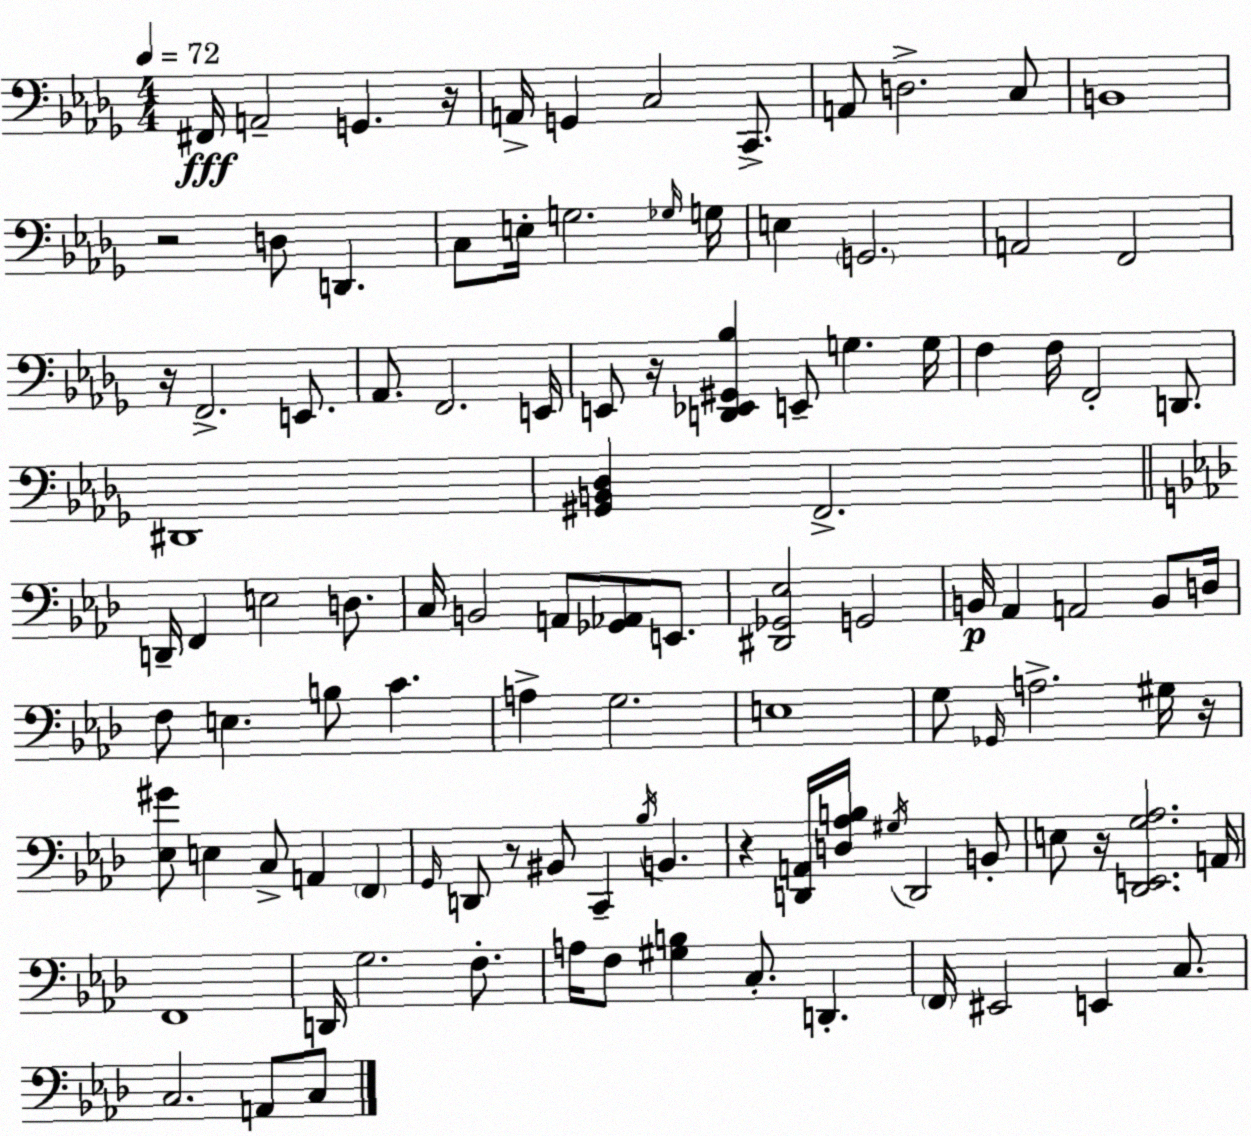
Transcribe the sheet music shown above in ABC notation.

X:1
T:
M:4/4
L:1/8
Q:1/4=72
K:Bbm clef=bass
!fff!^F,,/2 !tenuto!=A,,4 =G,,3 z/2 | !accent!=A,,/2 =G,,2 C,4 !accent!C,,3/2 | =A,, !accent!=D,6 C, | =B,,8 |
z4 =D, =D,,3 | C, .=E,/2 =G,6 {_G,/2} =G,/2 | =E,2 =G,,6 | =A,,4 F,,4 |
z/2 !accent!F,,6 =E,,3/2 | A,,3/2 F,,6 =E,,/2 | =E,, z/2 [=D,,_E,,^G,,B,]2 !tenuto!=E,, =G,3 =G,/2 | F,2 F,/2 .F,,4 =D,,3/2 |
^D,,8 | [^G,,=B,,D,]2 !accent!F,,6 ||
K:Fm clef=bass
!tenuto!=D,,/2 F,,2 =E,4 =D,3/2 | C,/2 =B,,4 =A,, [_G,,_A,,] =E,,3/2 | [^D,,_G,,E,]4 =G,,4 | !p!=B,,/2 A,,2 =A,,4 =B,, =D,/2 |
F, =E,3 =B, C3 | !accent!=A,2 G,6 | =E,8 | G, {_G,,/2} !accent!=A,6 ^G,/2 z/2 |
[E,^G] =E,2 !accent!C, =A,,2 F,,2 | {G,,/2} =D,, z ^B,, !tenuto!C,,2 {/_B,/2} =B,,3 | z2 [=D,,=A,,]/2 [=D,_A,=B,]/2 {/^G,/2} =D,,4 .=B,, | =E, z/2 [D,,=E,,G,A,]6 =A,,/2 |
F,,8 | =D,,/2 G,6 .F,3/2 | =A,/2 F, [^G,=B,]2 .C,3/2 .=D,,3 | F,,/2 ^E,,4 =E,,2 C,3/2 |
C,6 =A,, C, |]